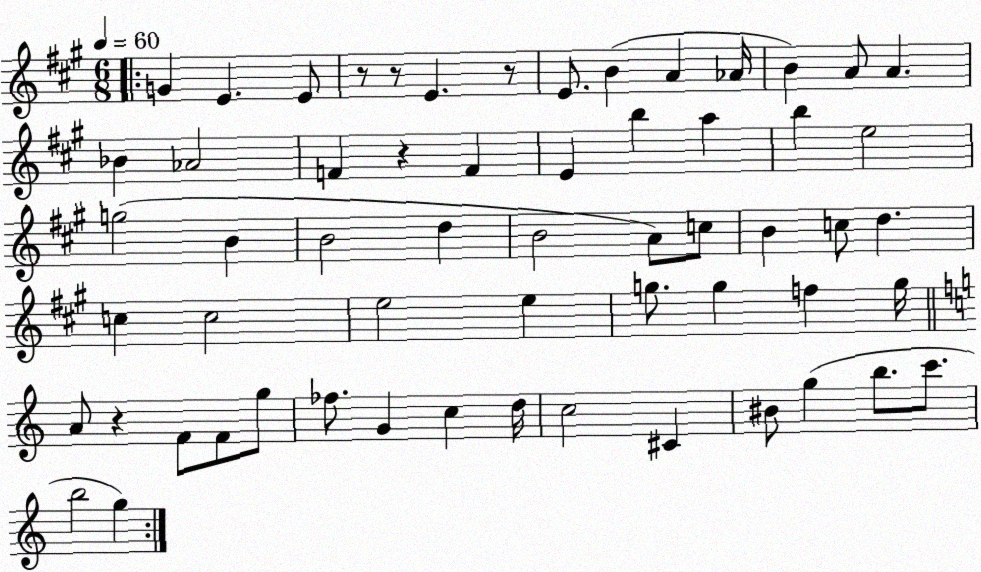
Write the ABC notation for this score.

X:1
T:
M:6/8
L:1/8
Q:1/4=60
K:A
|: =G2 E3 E | z z E3 z | E3/2 (B2 A2 _A/2 | B2) A A3 |
_B2 _A4 | =F2 z2 =F2 | E2 b2 a2 | b2 e4 |
(=g4 B2 | B4 d2 | B4 A) =c | B2 =c d3 |
=c2 =c4 | e4 e2 | =g3/2 =g2 =f2 =g/2 ||
K:C
A z2 F F g | _f3/2 G2 c2 d/2 | c4 ^C2 | ^B (g2 =b3/2 c'3/2 |
b4 g2) :|